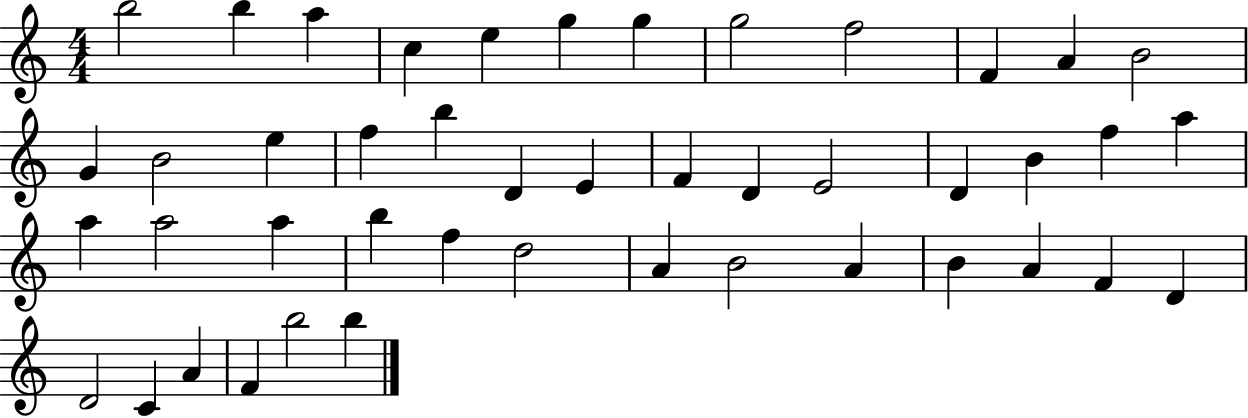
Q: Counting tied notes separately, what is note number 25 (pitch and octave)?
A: F5